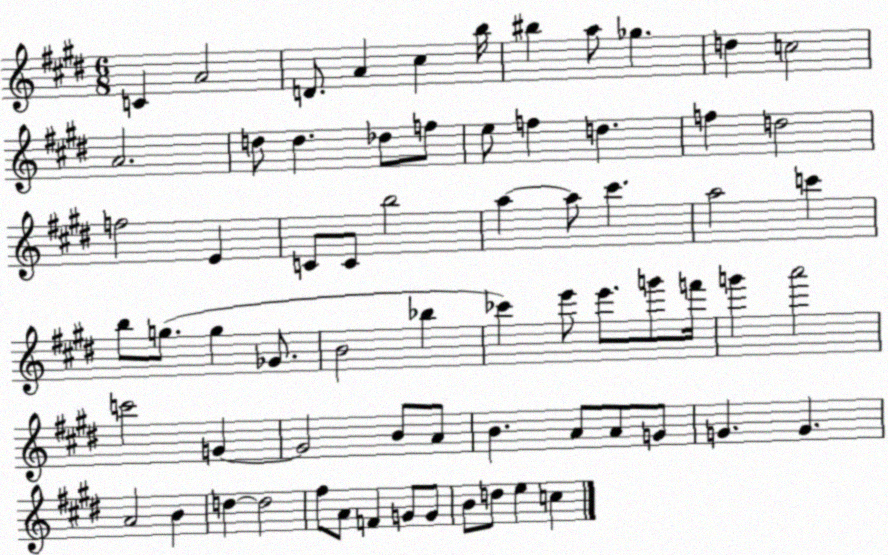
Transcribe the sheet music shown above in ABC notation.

X:1
T:
M:6/8
L:1/8
K:E
=C2 A4 | =D3/2 A2 c2 b/2 | ^b2 a _g3 | =d2 =c4 |
A6 | =d =d3 _d =f | e =f2 =d3 | =f2 =d4 |
=f4 E2 | =C =C b4 | a2- a c'3 | a4 =c'2 |
b (=g3/2 =g2 _G3/2 | B4 _b2 | _c'2) e' e'3/2 =g' =f'/2 | =g'2 a'4 |
=c'4 =G2- | =G4 B A | B3 A A =G | =G3 =G3 |
A4 B2 | =d2- =d4 | f A =F2 =G =G | B =d e2 =c2 |]